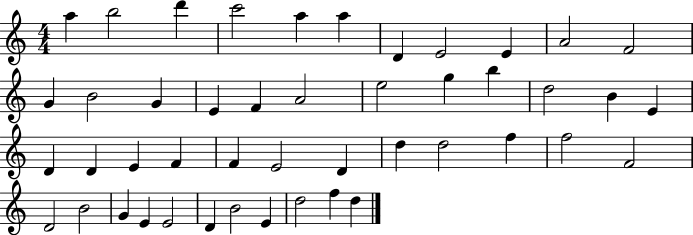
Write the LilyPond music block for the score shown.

{
  \clef treble
  \numericTimeSignature
  \time 4/4
  \key c \major
  a''4 b''2 d'''4 | c'''2 a''4 a''4 | d'4 e'2 e'4 | a'2 f'2 | \break g'4 b'2 g'4 | e'4 f'4 a'2 | e''2 g''4 b''4 | d''2 b'4 e'4 | \break d'4 d'4 e'4 f'4 | f'4 e'2 d'4 | d''4 d''2 f''4 | f''2 f'2 | \break d'2 b'2 | g'4 e'4 e'2 | d'4 b'2 e'4 | d''2 f''4 d''4 | \break \bar "|."
}